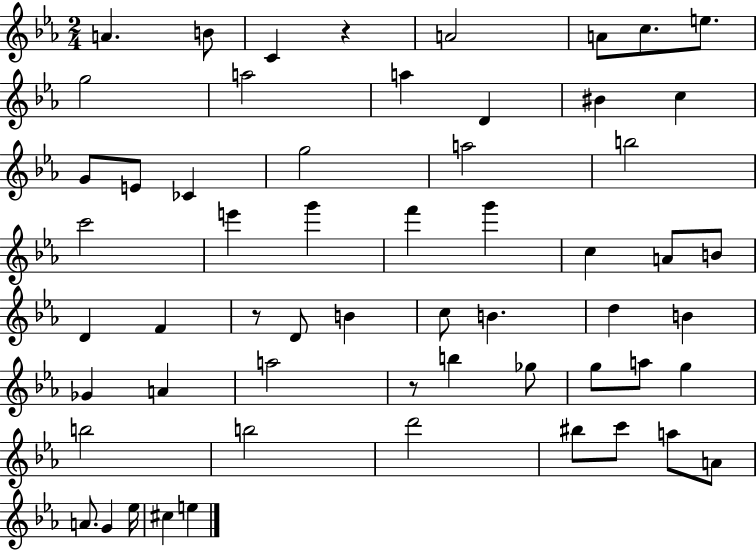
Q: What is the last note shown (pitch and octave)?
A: E5